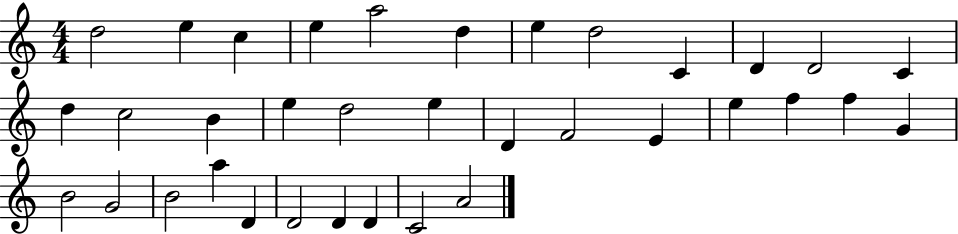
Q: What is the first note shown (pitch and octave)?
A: D5